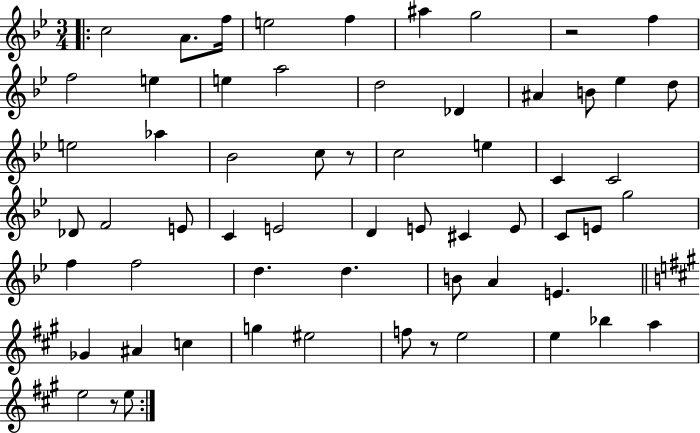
{
  \clef treble
  \numericTimeSignature
  \time 3/4
  \key bes \major
  \repeat volta 2 { \bar ".|:" c''2 a'8. f''16 | e''2 f''4 | ais''4 g''2 | r2 f''4 | \break f''2 e''4 | e''4 a''2 | d''2 des'4 | ais'4 b'8 ees''4 d''8 | \break e''2 aes''4 | bes'2 c''8 r8 | c''2 e''4 | c'4 c'2 | \break des'8 f'2 e'8 | c'4 e'2 | d'4 e'8 cis'4 e'8 | c'8 e'8 g''2 | \break f''4 f''2 | d''4. d''4. | b'8 a'4 e'4. | \bar "||" \break \key a \major ges'4 ais'4 c''4 | g''4 eis''2 | f''8 r8 e''2 | e''4 bes''4 a''4 | \break e''2 r8 e''8 | }
}